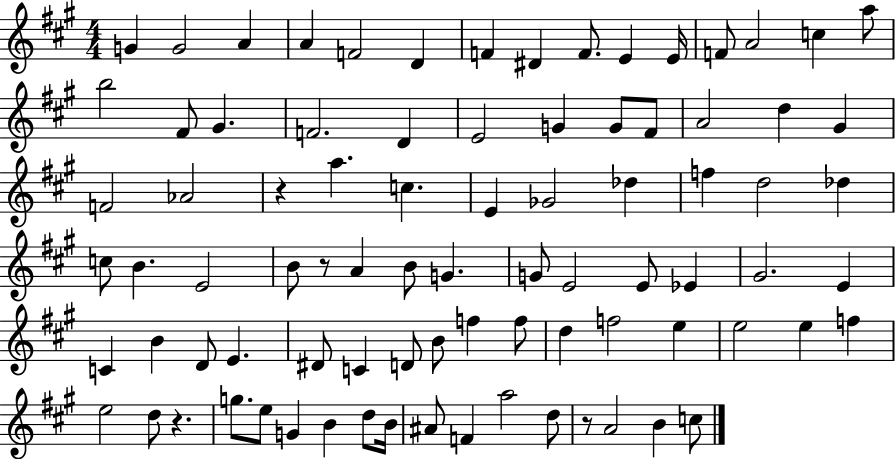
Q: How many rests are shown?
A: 4